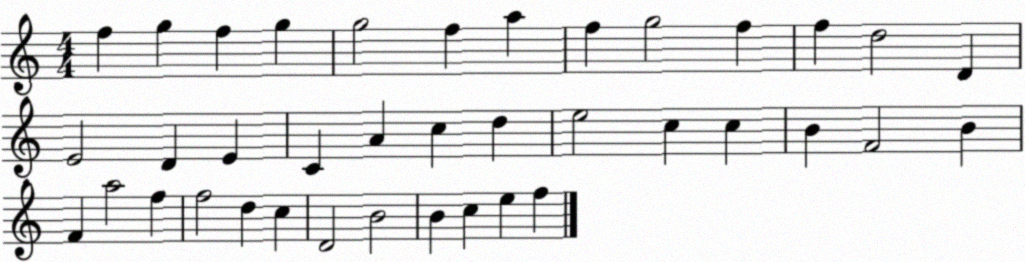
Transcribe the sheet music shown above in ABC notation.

X:1
T:
M:4/4
L:1/8
K:C
f2 g2 f2 g2 | g4 f2 a2 | f2 g4 f2 | f2 d4 D2 |
E4 D2 E2 | C2 A2 c2 d2 | e4 c2 c2 | B2 F4 B2 |
F2 a4 f2 | f4 d2 c2 | D4 B4 | B2 c2 e2 f2 |]